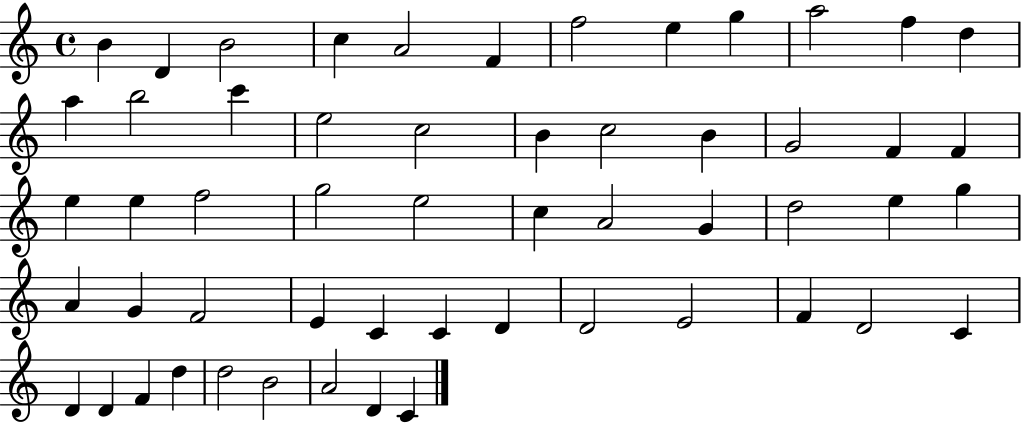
B4/q D4/q B4/h C5/q A4/h F4/q F5/h E5/q G5/q A5/h F5/q D5/q A5/q B5/h C6/q E5/h C5/h B4/q C5/h B4/q G4/h F4/q F4/q E5/q E5/q F5/h G5/h E5/h C5/q A4/h G4/q D5/h E5/q G5/q A4/q G4/q F4/h E4/q C4/q C4/q D4/q D4/h E4/h F4/q D4/h C4/q D4/q D4/q F4/q D5/q D5/h B4/h A4/h D4/q C4/q